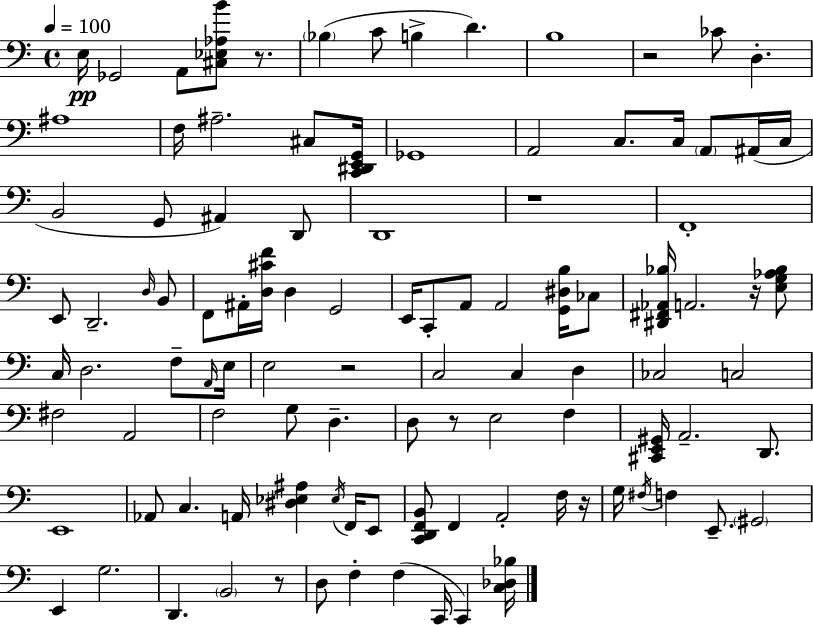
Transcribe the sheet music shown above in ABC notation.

X:1
T:
M:C
L:1/8
Q:1/4=100
K:Am clef=bass
!pp!E,/2 _G,,4 A,, [^C,_E,_A,B] z3/2 | (_B,2 C !accent!=B,2 D3) | B,8 | z4 _C .D,3 |
^A,8 | F,/2 !tenuto!^A,6 ^C, [=C,,^D,,E,,G,,]/2 | _G,,8 | A,,4 C,3/2 C,/2 A,, (^A,,/2 C,/2 |
B,,4 G,, ^A,,2) D,, | D,,8 | z8 | .F,,8 |
E,, !tenuto!D,,6 {D,/2} B,, | F,, .^A,,/2 [D,^CF]/2 D,2 G,,4 | E,,/2 .C,, A,, A,,4 [G,,^D,B,]/2 _C, | [^D,,^F,,_A,,_B,]/2 =A,,6 z/2 [E,G,_A,_B,] |
C,/2 D,6 !tenuto!F, {A,,/2} E,/2 | E,4 z4 | C,4 C,2 D,2 | _C,4 =C,4 |
^F,4 A,,4 | F,4 G, !tenuto!D,3 | D, z E,4 F,2 | [^C,,E,,^G,,]/2 !tenuto!A,,6 D,,3/2 |
E,,8 | _A,, C,3 =A,,/2 [^D,_E,^A,]2 {/_E,/2} F,,/2 =E,, | [C,,D,,F,,B,,] F,,2 .A,,4 F,/2 z/2 | G,/2 {/^F,/2} =F,2 !tenuto!E,,3/2 ^G,,4 |
E,,2 G,6 | D,,3 B,,4 z | D, .F,2 (F,2 C,,/2 C,,2) [C,_D,_B,]/2 |]